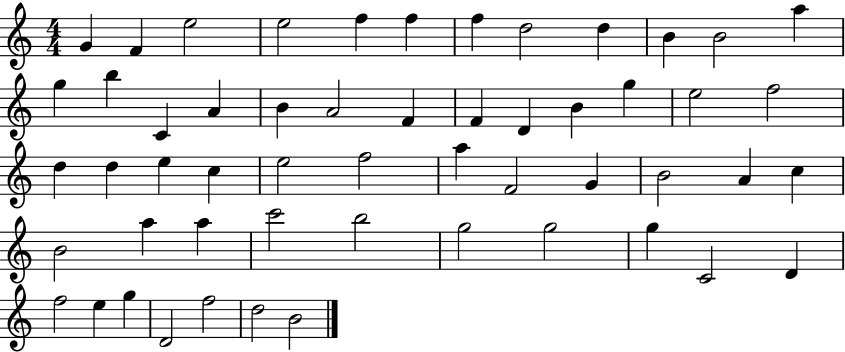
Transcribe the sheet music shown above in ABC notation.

X:1
T:
M:4/4
L:1/8
K:C
G2 F2 e4 | e4 f2 f2 | f2 d4 d2 | B2 B4 a2 |
g2 b2 C2 A2 | B2 A4 F2 | F2 D2 B2 g2 | e4 f4 |
d2 d2 e2 c2 | e4 f4 | a2 F4 G2 | B4 A2 c2 |
B4 a2 a2 | c'4 b4 | g4 g4 | g2 C4 D2 |
f4 e2 g2 | D4 f4 | d4 B4 |]